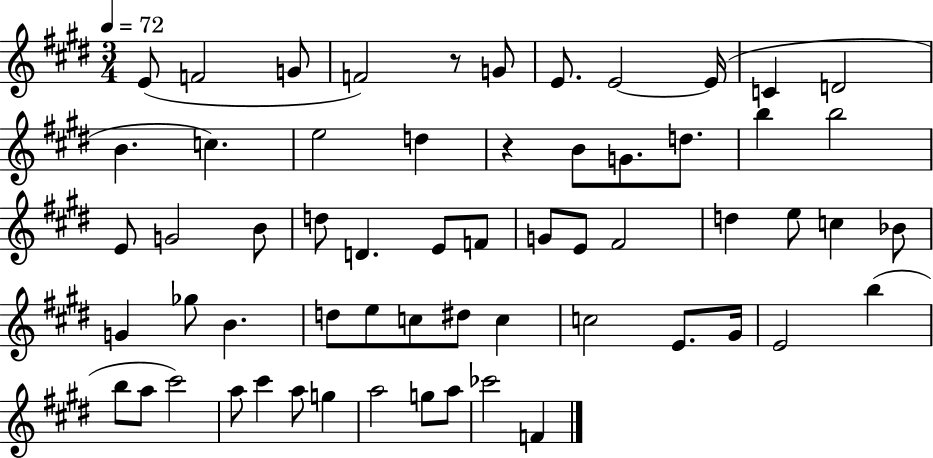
X:1
T:
M:3/4
L:1/8
Q:1/4=72
K:E
(E =F4 =G | =F4) z =G | E3/2 E4- (E/2 | =C2 =D4 |
B3 =c3) | e4 =d2 | z2 B =G3/2 =d3/2 | b2 b4 |
E =G4 B | =d =D3 E =F | =G E F4 | =d2 e =c2 _B |
=G2 _g B3 | =d e =c ^d =c2 | =c4 E3/2 G/2 | E4 (b2 |
b a c'4) | a c'2 a =g2 | a4 =g a | _c'4 =F2 |]